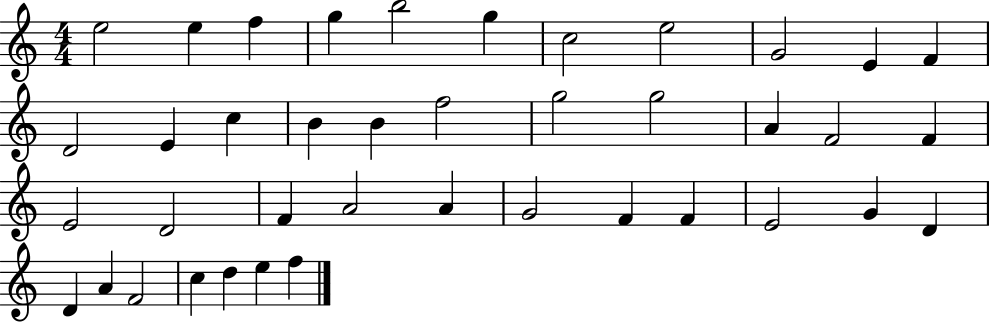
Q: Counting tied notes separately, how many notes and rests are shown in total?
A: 40